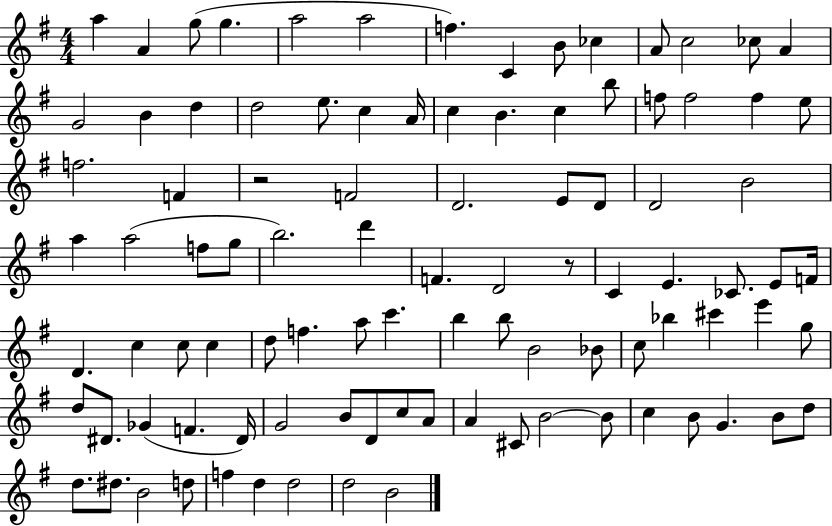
X:1
T:
M:4/4
L:1/8
K:G
a2 A2 (g g3 | a4 a4 | =f3) C2 B _c2 | A c4 _c A2 |
G4 B2 d2 | d4 e3/2 c2 A/2 | c2 B3 c2 b | =f =f4 =f2 e |
=f6 =F2 | z4 =F4 | D6 E D | D4 B4 |
a2 (a4 =f g | b6) d'2 | =F3 D4 z | C2 E3 _C3/2 E =F/2 |
D3 c2 c c2 | d =f3 a c'3 | b2 b B4 _B | c _b2 ^c'2 e'2 g |
d ^D3/2 (_G2 =F3 ^D/2) | G4 B D c A | A2 ^C B4- B | c2 B G3 B d |
d3/2 ^d3/2 B4 =d | =f2 d2 d4 | d4 B4 |]